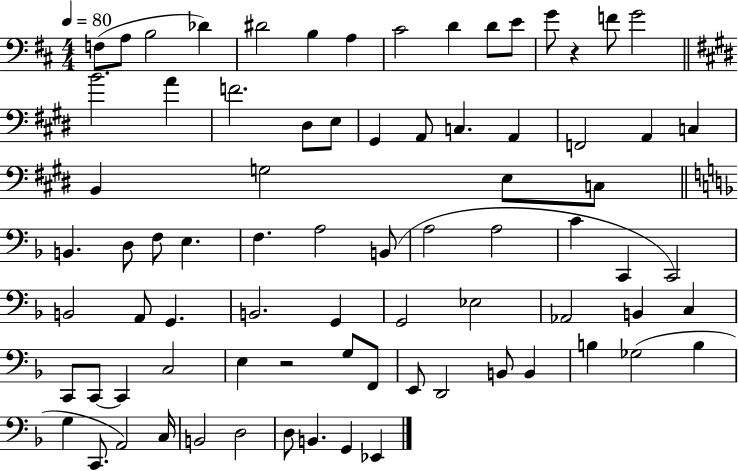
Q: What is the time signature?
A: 4/4